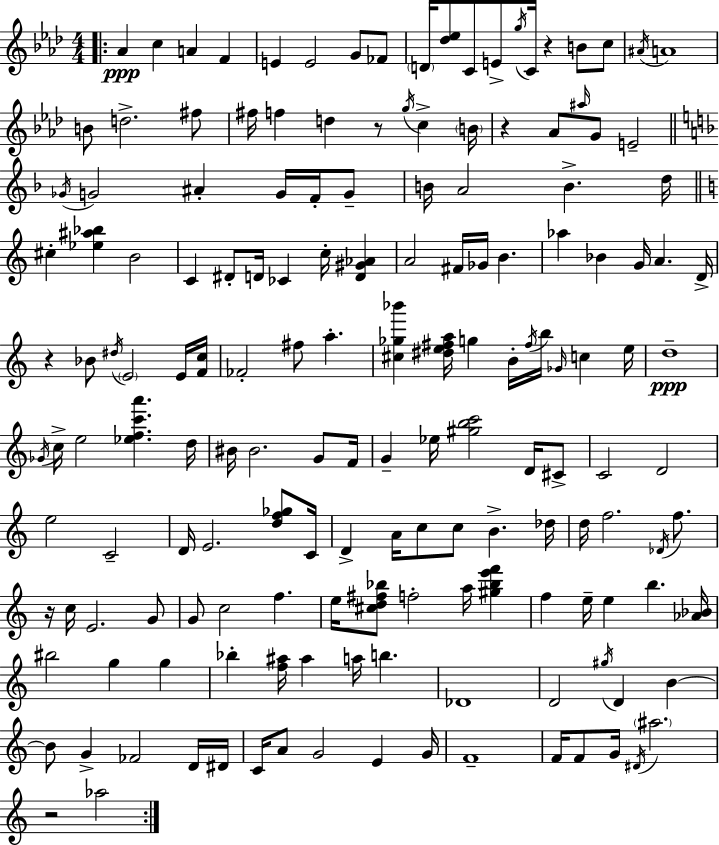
{
  \clef treble
  \numericTimeSignature
  \time 4/4
  \key f \minor
  \repeat volta 2 { \bar ".|:" aes'4\ppp c''4 a'4 f'4 | e'4 e'2 g'8 fes'8 | \parenthesize d'16 <des'' ees''>8 c'8 e'8-> \acciaccatura { g''16 } c'16 r4 b'8 c''8 | \acciaccatura { ais'16 } a'1 | \break b'8 d''2.-> fis''8 | fis''16 f''4 d''4 r8 \acciaccatura { g''16 } c''4-> \parenthesize b'16 | r4 aes'8 \grace { ais''16 } g'8 e'2-- | \bar "||" \break \key f \major \acciaccatura { ges'16 } g'2 ais'4-. g'16 f'16-. g'8-- | b'16 a'2 b'4.-> d''16 | \bar "||" \break \key c \major cis''4-. <ees'' ais'' bes''>4 b'2 | c'4 dis'8-. d'16 ces'4 c''16-. <d' gis' aes'>4 | a'2 fis'16 ges'16 b'4. | aes''4 bes'4 g'16 a'4. d'16-> | \break r4 bes'8 \acciaccatura { dis''16 } \parenthesize e'2 e'16 <f' c''>16 | fes'2-. fis''8 a''4.-. | <cis'' ges'' bes'''>4 <dis'' e'' fis'' a''>16 g''4 b'16-. \acciaccatura { fis''16 } b''16 \grace { ges'16 } c''4 e''16 | d''1--\ppp | \break \acciaccatura { ges'16 } c''16-> e''2 <ees'' f'' c''' a'''>4. d''16 | bis'16 bis'2. g'8 f'16 | g'4-- ees''16 <gis'' b'' c'''>2 d'16 cis'8-> | c'2 d'2 | \break e''2 c'2-- | d'16 e'2. <d'' f'' ges''>8 c'16 | d'4-> a'16 c''8 c''8 b'4.-> des''16 | d''16 f''2. \acciaccatura { des'16 } f''8. | \break r16 c''16 e'2. g'8 | g'8 c''2 f''4. | e''16 <cis'' d'' fis'' bes''>8 f''2-. a''16 <gis'' bes'' e''' f'''>4 | f''4 e''16-- e''4 b''4. <aes' bes'>16 | \break bis''2 g''4 g''4 | bes''4-. <f'' ais''>16 ais''4 a''16 b''4. | des'1 | d'2 \acciaccatura { gis''16 } d'4 b'4~ | \break b'8 g'4-> fes'2 d'16 dis'16 | c'16 a'8 g'2 e'4 g'16 | f'1-- | f'16 f'8 g'16 \acciaccatura { dis'16 } \parenthesize ais''2. | \break r2 aes''2 | }
}